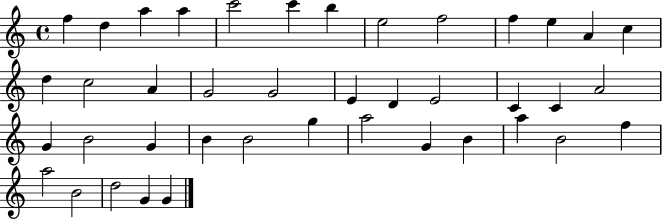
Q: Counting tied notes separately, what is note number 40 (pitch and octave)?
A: G4